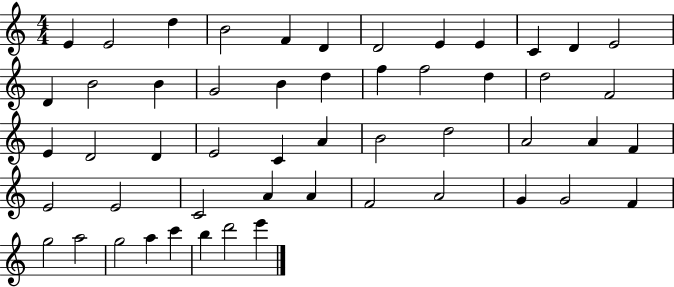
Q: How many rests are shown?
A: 0